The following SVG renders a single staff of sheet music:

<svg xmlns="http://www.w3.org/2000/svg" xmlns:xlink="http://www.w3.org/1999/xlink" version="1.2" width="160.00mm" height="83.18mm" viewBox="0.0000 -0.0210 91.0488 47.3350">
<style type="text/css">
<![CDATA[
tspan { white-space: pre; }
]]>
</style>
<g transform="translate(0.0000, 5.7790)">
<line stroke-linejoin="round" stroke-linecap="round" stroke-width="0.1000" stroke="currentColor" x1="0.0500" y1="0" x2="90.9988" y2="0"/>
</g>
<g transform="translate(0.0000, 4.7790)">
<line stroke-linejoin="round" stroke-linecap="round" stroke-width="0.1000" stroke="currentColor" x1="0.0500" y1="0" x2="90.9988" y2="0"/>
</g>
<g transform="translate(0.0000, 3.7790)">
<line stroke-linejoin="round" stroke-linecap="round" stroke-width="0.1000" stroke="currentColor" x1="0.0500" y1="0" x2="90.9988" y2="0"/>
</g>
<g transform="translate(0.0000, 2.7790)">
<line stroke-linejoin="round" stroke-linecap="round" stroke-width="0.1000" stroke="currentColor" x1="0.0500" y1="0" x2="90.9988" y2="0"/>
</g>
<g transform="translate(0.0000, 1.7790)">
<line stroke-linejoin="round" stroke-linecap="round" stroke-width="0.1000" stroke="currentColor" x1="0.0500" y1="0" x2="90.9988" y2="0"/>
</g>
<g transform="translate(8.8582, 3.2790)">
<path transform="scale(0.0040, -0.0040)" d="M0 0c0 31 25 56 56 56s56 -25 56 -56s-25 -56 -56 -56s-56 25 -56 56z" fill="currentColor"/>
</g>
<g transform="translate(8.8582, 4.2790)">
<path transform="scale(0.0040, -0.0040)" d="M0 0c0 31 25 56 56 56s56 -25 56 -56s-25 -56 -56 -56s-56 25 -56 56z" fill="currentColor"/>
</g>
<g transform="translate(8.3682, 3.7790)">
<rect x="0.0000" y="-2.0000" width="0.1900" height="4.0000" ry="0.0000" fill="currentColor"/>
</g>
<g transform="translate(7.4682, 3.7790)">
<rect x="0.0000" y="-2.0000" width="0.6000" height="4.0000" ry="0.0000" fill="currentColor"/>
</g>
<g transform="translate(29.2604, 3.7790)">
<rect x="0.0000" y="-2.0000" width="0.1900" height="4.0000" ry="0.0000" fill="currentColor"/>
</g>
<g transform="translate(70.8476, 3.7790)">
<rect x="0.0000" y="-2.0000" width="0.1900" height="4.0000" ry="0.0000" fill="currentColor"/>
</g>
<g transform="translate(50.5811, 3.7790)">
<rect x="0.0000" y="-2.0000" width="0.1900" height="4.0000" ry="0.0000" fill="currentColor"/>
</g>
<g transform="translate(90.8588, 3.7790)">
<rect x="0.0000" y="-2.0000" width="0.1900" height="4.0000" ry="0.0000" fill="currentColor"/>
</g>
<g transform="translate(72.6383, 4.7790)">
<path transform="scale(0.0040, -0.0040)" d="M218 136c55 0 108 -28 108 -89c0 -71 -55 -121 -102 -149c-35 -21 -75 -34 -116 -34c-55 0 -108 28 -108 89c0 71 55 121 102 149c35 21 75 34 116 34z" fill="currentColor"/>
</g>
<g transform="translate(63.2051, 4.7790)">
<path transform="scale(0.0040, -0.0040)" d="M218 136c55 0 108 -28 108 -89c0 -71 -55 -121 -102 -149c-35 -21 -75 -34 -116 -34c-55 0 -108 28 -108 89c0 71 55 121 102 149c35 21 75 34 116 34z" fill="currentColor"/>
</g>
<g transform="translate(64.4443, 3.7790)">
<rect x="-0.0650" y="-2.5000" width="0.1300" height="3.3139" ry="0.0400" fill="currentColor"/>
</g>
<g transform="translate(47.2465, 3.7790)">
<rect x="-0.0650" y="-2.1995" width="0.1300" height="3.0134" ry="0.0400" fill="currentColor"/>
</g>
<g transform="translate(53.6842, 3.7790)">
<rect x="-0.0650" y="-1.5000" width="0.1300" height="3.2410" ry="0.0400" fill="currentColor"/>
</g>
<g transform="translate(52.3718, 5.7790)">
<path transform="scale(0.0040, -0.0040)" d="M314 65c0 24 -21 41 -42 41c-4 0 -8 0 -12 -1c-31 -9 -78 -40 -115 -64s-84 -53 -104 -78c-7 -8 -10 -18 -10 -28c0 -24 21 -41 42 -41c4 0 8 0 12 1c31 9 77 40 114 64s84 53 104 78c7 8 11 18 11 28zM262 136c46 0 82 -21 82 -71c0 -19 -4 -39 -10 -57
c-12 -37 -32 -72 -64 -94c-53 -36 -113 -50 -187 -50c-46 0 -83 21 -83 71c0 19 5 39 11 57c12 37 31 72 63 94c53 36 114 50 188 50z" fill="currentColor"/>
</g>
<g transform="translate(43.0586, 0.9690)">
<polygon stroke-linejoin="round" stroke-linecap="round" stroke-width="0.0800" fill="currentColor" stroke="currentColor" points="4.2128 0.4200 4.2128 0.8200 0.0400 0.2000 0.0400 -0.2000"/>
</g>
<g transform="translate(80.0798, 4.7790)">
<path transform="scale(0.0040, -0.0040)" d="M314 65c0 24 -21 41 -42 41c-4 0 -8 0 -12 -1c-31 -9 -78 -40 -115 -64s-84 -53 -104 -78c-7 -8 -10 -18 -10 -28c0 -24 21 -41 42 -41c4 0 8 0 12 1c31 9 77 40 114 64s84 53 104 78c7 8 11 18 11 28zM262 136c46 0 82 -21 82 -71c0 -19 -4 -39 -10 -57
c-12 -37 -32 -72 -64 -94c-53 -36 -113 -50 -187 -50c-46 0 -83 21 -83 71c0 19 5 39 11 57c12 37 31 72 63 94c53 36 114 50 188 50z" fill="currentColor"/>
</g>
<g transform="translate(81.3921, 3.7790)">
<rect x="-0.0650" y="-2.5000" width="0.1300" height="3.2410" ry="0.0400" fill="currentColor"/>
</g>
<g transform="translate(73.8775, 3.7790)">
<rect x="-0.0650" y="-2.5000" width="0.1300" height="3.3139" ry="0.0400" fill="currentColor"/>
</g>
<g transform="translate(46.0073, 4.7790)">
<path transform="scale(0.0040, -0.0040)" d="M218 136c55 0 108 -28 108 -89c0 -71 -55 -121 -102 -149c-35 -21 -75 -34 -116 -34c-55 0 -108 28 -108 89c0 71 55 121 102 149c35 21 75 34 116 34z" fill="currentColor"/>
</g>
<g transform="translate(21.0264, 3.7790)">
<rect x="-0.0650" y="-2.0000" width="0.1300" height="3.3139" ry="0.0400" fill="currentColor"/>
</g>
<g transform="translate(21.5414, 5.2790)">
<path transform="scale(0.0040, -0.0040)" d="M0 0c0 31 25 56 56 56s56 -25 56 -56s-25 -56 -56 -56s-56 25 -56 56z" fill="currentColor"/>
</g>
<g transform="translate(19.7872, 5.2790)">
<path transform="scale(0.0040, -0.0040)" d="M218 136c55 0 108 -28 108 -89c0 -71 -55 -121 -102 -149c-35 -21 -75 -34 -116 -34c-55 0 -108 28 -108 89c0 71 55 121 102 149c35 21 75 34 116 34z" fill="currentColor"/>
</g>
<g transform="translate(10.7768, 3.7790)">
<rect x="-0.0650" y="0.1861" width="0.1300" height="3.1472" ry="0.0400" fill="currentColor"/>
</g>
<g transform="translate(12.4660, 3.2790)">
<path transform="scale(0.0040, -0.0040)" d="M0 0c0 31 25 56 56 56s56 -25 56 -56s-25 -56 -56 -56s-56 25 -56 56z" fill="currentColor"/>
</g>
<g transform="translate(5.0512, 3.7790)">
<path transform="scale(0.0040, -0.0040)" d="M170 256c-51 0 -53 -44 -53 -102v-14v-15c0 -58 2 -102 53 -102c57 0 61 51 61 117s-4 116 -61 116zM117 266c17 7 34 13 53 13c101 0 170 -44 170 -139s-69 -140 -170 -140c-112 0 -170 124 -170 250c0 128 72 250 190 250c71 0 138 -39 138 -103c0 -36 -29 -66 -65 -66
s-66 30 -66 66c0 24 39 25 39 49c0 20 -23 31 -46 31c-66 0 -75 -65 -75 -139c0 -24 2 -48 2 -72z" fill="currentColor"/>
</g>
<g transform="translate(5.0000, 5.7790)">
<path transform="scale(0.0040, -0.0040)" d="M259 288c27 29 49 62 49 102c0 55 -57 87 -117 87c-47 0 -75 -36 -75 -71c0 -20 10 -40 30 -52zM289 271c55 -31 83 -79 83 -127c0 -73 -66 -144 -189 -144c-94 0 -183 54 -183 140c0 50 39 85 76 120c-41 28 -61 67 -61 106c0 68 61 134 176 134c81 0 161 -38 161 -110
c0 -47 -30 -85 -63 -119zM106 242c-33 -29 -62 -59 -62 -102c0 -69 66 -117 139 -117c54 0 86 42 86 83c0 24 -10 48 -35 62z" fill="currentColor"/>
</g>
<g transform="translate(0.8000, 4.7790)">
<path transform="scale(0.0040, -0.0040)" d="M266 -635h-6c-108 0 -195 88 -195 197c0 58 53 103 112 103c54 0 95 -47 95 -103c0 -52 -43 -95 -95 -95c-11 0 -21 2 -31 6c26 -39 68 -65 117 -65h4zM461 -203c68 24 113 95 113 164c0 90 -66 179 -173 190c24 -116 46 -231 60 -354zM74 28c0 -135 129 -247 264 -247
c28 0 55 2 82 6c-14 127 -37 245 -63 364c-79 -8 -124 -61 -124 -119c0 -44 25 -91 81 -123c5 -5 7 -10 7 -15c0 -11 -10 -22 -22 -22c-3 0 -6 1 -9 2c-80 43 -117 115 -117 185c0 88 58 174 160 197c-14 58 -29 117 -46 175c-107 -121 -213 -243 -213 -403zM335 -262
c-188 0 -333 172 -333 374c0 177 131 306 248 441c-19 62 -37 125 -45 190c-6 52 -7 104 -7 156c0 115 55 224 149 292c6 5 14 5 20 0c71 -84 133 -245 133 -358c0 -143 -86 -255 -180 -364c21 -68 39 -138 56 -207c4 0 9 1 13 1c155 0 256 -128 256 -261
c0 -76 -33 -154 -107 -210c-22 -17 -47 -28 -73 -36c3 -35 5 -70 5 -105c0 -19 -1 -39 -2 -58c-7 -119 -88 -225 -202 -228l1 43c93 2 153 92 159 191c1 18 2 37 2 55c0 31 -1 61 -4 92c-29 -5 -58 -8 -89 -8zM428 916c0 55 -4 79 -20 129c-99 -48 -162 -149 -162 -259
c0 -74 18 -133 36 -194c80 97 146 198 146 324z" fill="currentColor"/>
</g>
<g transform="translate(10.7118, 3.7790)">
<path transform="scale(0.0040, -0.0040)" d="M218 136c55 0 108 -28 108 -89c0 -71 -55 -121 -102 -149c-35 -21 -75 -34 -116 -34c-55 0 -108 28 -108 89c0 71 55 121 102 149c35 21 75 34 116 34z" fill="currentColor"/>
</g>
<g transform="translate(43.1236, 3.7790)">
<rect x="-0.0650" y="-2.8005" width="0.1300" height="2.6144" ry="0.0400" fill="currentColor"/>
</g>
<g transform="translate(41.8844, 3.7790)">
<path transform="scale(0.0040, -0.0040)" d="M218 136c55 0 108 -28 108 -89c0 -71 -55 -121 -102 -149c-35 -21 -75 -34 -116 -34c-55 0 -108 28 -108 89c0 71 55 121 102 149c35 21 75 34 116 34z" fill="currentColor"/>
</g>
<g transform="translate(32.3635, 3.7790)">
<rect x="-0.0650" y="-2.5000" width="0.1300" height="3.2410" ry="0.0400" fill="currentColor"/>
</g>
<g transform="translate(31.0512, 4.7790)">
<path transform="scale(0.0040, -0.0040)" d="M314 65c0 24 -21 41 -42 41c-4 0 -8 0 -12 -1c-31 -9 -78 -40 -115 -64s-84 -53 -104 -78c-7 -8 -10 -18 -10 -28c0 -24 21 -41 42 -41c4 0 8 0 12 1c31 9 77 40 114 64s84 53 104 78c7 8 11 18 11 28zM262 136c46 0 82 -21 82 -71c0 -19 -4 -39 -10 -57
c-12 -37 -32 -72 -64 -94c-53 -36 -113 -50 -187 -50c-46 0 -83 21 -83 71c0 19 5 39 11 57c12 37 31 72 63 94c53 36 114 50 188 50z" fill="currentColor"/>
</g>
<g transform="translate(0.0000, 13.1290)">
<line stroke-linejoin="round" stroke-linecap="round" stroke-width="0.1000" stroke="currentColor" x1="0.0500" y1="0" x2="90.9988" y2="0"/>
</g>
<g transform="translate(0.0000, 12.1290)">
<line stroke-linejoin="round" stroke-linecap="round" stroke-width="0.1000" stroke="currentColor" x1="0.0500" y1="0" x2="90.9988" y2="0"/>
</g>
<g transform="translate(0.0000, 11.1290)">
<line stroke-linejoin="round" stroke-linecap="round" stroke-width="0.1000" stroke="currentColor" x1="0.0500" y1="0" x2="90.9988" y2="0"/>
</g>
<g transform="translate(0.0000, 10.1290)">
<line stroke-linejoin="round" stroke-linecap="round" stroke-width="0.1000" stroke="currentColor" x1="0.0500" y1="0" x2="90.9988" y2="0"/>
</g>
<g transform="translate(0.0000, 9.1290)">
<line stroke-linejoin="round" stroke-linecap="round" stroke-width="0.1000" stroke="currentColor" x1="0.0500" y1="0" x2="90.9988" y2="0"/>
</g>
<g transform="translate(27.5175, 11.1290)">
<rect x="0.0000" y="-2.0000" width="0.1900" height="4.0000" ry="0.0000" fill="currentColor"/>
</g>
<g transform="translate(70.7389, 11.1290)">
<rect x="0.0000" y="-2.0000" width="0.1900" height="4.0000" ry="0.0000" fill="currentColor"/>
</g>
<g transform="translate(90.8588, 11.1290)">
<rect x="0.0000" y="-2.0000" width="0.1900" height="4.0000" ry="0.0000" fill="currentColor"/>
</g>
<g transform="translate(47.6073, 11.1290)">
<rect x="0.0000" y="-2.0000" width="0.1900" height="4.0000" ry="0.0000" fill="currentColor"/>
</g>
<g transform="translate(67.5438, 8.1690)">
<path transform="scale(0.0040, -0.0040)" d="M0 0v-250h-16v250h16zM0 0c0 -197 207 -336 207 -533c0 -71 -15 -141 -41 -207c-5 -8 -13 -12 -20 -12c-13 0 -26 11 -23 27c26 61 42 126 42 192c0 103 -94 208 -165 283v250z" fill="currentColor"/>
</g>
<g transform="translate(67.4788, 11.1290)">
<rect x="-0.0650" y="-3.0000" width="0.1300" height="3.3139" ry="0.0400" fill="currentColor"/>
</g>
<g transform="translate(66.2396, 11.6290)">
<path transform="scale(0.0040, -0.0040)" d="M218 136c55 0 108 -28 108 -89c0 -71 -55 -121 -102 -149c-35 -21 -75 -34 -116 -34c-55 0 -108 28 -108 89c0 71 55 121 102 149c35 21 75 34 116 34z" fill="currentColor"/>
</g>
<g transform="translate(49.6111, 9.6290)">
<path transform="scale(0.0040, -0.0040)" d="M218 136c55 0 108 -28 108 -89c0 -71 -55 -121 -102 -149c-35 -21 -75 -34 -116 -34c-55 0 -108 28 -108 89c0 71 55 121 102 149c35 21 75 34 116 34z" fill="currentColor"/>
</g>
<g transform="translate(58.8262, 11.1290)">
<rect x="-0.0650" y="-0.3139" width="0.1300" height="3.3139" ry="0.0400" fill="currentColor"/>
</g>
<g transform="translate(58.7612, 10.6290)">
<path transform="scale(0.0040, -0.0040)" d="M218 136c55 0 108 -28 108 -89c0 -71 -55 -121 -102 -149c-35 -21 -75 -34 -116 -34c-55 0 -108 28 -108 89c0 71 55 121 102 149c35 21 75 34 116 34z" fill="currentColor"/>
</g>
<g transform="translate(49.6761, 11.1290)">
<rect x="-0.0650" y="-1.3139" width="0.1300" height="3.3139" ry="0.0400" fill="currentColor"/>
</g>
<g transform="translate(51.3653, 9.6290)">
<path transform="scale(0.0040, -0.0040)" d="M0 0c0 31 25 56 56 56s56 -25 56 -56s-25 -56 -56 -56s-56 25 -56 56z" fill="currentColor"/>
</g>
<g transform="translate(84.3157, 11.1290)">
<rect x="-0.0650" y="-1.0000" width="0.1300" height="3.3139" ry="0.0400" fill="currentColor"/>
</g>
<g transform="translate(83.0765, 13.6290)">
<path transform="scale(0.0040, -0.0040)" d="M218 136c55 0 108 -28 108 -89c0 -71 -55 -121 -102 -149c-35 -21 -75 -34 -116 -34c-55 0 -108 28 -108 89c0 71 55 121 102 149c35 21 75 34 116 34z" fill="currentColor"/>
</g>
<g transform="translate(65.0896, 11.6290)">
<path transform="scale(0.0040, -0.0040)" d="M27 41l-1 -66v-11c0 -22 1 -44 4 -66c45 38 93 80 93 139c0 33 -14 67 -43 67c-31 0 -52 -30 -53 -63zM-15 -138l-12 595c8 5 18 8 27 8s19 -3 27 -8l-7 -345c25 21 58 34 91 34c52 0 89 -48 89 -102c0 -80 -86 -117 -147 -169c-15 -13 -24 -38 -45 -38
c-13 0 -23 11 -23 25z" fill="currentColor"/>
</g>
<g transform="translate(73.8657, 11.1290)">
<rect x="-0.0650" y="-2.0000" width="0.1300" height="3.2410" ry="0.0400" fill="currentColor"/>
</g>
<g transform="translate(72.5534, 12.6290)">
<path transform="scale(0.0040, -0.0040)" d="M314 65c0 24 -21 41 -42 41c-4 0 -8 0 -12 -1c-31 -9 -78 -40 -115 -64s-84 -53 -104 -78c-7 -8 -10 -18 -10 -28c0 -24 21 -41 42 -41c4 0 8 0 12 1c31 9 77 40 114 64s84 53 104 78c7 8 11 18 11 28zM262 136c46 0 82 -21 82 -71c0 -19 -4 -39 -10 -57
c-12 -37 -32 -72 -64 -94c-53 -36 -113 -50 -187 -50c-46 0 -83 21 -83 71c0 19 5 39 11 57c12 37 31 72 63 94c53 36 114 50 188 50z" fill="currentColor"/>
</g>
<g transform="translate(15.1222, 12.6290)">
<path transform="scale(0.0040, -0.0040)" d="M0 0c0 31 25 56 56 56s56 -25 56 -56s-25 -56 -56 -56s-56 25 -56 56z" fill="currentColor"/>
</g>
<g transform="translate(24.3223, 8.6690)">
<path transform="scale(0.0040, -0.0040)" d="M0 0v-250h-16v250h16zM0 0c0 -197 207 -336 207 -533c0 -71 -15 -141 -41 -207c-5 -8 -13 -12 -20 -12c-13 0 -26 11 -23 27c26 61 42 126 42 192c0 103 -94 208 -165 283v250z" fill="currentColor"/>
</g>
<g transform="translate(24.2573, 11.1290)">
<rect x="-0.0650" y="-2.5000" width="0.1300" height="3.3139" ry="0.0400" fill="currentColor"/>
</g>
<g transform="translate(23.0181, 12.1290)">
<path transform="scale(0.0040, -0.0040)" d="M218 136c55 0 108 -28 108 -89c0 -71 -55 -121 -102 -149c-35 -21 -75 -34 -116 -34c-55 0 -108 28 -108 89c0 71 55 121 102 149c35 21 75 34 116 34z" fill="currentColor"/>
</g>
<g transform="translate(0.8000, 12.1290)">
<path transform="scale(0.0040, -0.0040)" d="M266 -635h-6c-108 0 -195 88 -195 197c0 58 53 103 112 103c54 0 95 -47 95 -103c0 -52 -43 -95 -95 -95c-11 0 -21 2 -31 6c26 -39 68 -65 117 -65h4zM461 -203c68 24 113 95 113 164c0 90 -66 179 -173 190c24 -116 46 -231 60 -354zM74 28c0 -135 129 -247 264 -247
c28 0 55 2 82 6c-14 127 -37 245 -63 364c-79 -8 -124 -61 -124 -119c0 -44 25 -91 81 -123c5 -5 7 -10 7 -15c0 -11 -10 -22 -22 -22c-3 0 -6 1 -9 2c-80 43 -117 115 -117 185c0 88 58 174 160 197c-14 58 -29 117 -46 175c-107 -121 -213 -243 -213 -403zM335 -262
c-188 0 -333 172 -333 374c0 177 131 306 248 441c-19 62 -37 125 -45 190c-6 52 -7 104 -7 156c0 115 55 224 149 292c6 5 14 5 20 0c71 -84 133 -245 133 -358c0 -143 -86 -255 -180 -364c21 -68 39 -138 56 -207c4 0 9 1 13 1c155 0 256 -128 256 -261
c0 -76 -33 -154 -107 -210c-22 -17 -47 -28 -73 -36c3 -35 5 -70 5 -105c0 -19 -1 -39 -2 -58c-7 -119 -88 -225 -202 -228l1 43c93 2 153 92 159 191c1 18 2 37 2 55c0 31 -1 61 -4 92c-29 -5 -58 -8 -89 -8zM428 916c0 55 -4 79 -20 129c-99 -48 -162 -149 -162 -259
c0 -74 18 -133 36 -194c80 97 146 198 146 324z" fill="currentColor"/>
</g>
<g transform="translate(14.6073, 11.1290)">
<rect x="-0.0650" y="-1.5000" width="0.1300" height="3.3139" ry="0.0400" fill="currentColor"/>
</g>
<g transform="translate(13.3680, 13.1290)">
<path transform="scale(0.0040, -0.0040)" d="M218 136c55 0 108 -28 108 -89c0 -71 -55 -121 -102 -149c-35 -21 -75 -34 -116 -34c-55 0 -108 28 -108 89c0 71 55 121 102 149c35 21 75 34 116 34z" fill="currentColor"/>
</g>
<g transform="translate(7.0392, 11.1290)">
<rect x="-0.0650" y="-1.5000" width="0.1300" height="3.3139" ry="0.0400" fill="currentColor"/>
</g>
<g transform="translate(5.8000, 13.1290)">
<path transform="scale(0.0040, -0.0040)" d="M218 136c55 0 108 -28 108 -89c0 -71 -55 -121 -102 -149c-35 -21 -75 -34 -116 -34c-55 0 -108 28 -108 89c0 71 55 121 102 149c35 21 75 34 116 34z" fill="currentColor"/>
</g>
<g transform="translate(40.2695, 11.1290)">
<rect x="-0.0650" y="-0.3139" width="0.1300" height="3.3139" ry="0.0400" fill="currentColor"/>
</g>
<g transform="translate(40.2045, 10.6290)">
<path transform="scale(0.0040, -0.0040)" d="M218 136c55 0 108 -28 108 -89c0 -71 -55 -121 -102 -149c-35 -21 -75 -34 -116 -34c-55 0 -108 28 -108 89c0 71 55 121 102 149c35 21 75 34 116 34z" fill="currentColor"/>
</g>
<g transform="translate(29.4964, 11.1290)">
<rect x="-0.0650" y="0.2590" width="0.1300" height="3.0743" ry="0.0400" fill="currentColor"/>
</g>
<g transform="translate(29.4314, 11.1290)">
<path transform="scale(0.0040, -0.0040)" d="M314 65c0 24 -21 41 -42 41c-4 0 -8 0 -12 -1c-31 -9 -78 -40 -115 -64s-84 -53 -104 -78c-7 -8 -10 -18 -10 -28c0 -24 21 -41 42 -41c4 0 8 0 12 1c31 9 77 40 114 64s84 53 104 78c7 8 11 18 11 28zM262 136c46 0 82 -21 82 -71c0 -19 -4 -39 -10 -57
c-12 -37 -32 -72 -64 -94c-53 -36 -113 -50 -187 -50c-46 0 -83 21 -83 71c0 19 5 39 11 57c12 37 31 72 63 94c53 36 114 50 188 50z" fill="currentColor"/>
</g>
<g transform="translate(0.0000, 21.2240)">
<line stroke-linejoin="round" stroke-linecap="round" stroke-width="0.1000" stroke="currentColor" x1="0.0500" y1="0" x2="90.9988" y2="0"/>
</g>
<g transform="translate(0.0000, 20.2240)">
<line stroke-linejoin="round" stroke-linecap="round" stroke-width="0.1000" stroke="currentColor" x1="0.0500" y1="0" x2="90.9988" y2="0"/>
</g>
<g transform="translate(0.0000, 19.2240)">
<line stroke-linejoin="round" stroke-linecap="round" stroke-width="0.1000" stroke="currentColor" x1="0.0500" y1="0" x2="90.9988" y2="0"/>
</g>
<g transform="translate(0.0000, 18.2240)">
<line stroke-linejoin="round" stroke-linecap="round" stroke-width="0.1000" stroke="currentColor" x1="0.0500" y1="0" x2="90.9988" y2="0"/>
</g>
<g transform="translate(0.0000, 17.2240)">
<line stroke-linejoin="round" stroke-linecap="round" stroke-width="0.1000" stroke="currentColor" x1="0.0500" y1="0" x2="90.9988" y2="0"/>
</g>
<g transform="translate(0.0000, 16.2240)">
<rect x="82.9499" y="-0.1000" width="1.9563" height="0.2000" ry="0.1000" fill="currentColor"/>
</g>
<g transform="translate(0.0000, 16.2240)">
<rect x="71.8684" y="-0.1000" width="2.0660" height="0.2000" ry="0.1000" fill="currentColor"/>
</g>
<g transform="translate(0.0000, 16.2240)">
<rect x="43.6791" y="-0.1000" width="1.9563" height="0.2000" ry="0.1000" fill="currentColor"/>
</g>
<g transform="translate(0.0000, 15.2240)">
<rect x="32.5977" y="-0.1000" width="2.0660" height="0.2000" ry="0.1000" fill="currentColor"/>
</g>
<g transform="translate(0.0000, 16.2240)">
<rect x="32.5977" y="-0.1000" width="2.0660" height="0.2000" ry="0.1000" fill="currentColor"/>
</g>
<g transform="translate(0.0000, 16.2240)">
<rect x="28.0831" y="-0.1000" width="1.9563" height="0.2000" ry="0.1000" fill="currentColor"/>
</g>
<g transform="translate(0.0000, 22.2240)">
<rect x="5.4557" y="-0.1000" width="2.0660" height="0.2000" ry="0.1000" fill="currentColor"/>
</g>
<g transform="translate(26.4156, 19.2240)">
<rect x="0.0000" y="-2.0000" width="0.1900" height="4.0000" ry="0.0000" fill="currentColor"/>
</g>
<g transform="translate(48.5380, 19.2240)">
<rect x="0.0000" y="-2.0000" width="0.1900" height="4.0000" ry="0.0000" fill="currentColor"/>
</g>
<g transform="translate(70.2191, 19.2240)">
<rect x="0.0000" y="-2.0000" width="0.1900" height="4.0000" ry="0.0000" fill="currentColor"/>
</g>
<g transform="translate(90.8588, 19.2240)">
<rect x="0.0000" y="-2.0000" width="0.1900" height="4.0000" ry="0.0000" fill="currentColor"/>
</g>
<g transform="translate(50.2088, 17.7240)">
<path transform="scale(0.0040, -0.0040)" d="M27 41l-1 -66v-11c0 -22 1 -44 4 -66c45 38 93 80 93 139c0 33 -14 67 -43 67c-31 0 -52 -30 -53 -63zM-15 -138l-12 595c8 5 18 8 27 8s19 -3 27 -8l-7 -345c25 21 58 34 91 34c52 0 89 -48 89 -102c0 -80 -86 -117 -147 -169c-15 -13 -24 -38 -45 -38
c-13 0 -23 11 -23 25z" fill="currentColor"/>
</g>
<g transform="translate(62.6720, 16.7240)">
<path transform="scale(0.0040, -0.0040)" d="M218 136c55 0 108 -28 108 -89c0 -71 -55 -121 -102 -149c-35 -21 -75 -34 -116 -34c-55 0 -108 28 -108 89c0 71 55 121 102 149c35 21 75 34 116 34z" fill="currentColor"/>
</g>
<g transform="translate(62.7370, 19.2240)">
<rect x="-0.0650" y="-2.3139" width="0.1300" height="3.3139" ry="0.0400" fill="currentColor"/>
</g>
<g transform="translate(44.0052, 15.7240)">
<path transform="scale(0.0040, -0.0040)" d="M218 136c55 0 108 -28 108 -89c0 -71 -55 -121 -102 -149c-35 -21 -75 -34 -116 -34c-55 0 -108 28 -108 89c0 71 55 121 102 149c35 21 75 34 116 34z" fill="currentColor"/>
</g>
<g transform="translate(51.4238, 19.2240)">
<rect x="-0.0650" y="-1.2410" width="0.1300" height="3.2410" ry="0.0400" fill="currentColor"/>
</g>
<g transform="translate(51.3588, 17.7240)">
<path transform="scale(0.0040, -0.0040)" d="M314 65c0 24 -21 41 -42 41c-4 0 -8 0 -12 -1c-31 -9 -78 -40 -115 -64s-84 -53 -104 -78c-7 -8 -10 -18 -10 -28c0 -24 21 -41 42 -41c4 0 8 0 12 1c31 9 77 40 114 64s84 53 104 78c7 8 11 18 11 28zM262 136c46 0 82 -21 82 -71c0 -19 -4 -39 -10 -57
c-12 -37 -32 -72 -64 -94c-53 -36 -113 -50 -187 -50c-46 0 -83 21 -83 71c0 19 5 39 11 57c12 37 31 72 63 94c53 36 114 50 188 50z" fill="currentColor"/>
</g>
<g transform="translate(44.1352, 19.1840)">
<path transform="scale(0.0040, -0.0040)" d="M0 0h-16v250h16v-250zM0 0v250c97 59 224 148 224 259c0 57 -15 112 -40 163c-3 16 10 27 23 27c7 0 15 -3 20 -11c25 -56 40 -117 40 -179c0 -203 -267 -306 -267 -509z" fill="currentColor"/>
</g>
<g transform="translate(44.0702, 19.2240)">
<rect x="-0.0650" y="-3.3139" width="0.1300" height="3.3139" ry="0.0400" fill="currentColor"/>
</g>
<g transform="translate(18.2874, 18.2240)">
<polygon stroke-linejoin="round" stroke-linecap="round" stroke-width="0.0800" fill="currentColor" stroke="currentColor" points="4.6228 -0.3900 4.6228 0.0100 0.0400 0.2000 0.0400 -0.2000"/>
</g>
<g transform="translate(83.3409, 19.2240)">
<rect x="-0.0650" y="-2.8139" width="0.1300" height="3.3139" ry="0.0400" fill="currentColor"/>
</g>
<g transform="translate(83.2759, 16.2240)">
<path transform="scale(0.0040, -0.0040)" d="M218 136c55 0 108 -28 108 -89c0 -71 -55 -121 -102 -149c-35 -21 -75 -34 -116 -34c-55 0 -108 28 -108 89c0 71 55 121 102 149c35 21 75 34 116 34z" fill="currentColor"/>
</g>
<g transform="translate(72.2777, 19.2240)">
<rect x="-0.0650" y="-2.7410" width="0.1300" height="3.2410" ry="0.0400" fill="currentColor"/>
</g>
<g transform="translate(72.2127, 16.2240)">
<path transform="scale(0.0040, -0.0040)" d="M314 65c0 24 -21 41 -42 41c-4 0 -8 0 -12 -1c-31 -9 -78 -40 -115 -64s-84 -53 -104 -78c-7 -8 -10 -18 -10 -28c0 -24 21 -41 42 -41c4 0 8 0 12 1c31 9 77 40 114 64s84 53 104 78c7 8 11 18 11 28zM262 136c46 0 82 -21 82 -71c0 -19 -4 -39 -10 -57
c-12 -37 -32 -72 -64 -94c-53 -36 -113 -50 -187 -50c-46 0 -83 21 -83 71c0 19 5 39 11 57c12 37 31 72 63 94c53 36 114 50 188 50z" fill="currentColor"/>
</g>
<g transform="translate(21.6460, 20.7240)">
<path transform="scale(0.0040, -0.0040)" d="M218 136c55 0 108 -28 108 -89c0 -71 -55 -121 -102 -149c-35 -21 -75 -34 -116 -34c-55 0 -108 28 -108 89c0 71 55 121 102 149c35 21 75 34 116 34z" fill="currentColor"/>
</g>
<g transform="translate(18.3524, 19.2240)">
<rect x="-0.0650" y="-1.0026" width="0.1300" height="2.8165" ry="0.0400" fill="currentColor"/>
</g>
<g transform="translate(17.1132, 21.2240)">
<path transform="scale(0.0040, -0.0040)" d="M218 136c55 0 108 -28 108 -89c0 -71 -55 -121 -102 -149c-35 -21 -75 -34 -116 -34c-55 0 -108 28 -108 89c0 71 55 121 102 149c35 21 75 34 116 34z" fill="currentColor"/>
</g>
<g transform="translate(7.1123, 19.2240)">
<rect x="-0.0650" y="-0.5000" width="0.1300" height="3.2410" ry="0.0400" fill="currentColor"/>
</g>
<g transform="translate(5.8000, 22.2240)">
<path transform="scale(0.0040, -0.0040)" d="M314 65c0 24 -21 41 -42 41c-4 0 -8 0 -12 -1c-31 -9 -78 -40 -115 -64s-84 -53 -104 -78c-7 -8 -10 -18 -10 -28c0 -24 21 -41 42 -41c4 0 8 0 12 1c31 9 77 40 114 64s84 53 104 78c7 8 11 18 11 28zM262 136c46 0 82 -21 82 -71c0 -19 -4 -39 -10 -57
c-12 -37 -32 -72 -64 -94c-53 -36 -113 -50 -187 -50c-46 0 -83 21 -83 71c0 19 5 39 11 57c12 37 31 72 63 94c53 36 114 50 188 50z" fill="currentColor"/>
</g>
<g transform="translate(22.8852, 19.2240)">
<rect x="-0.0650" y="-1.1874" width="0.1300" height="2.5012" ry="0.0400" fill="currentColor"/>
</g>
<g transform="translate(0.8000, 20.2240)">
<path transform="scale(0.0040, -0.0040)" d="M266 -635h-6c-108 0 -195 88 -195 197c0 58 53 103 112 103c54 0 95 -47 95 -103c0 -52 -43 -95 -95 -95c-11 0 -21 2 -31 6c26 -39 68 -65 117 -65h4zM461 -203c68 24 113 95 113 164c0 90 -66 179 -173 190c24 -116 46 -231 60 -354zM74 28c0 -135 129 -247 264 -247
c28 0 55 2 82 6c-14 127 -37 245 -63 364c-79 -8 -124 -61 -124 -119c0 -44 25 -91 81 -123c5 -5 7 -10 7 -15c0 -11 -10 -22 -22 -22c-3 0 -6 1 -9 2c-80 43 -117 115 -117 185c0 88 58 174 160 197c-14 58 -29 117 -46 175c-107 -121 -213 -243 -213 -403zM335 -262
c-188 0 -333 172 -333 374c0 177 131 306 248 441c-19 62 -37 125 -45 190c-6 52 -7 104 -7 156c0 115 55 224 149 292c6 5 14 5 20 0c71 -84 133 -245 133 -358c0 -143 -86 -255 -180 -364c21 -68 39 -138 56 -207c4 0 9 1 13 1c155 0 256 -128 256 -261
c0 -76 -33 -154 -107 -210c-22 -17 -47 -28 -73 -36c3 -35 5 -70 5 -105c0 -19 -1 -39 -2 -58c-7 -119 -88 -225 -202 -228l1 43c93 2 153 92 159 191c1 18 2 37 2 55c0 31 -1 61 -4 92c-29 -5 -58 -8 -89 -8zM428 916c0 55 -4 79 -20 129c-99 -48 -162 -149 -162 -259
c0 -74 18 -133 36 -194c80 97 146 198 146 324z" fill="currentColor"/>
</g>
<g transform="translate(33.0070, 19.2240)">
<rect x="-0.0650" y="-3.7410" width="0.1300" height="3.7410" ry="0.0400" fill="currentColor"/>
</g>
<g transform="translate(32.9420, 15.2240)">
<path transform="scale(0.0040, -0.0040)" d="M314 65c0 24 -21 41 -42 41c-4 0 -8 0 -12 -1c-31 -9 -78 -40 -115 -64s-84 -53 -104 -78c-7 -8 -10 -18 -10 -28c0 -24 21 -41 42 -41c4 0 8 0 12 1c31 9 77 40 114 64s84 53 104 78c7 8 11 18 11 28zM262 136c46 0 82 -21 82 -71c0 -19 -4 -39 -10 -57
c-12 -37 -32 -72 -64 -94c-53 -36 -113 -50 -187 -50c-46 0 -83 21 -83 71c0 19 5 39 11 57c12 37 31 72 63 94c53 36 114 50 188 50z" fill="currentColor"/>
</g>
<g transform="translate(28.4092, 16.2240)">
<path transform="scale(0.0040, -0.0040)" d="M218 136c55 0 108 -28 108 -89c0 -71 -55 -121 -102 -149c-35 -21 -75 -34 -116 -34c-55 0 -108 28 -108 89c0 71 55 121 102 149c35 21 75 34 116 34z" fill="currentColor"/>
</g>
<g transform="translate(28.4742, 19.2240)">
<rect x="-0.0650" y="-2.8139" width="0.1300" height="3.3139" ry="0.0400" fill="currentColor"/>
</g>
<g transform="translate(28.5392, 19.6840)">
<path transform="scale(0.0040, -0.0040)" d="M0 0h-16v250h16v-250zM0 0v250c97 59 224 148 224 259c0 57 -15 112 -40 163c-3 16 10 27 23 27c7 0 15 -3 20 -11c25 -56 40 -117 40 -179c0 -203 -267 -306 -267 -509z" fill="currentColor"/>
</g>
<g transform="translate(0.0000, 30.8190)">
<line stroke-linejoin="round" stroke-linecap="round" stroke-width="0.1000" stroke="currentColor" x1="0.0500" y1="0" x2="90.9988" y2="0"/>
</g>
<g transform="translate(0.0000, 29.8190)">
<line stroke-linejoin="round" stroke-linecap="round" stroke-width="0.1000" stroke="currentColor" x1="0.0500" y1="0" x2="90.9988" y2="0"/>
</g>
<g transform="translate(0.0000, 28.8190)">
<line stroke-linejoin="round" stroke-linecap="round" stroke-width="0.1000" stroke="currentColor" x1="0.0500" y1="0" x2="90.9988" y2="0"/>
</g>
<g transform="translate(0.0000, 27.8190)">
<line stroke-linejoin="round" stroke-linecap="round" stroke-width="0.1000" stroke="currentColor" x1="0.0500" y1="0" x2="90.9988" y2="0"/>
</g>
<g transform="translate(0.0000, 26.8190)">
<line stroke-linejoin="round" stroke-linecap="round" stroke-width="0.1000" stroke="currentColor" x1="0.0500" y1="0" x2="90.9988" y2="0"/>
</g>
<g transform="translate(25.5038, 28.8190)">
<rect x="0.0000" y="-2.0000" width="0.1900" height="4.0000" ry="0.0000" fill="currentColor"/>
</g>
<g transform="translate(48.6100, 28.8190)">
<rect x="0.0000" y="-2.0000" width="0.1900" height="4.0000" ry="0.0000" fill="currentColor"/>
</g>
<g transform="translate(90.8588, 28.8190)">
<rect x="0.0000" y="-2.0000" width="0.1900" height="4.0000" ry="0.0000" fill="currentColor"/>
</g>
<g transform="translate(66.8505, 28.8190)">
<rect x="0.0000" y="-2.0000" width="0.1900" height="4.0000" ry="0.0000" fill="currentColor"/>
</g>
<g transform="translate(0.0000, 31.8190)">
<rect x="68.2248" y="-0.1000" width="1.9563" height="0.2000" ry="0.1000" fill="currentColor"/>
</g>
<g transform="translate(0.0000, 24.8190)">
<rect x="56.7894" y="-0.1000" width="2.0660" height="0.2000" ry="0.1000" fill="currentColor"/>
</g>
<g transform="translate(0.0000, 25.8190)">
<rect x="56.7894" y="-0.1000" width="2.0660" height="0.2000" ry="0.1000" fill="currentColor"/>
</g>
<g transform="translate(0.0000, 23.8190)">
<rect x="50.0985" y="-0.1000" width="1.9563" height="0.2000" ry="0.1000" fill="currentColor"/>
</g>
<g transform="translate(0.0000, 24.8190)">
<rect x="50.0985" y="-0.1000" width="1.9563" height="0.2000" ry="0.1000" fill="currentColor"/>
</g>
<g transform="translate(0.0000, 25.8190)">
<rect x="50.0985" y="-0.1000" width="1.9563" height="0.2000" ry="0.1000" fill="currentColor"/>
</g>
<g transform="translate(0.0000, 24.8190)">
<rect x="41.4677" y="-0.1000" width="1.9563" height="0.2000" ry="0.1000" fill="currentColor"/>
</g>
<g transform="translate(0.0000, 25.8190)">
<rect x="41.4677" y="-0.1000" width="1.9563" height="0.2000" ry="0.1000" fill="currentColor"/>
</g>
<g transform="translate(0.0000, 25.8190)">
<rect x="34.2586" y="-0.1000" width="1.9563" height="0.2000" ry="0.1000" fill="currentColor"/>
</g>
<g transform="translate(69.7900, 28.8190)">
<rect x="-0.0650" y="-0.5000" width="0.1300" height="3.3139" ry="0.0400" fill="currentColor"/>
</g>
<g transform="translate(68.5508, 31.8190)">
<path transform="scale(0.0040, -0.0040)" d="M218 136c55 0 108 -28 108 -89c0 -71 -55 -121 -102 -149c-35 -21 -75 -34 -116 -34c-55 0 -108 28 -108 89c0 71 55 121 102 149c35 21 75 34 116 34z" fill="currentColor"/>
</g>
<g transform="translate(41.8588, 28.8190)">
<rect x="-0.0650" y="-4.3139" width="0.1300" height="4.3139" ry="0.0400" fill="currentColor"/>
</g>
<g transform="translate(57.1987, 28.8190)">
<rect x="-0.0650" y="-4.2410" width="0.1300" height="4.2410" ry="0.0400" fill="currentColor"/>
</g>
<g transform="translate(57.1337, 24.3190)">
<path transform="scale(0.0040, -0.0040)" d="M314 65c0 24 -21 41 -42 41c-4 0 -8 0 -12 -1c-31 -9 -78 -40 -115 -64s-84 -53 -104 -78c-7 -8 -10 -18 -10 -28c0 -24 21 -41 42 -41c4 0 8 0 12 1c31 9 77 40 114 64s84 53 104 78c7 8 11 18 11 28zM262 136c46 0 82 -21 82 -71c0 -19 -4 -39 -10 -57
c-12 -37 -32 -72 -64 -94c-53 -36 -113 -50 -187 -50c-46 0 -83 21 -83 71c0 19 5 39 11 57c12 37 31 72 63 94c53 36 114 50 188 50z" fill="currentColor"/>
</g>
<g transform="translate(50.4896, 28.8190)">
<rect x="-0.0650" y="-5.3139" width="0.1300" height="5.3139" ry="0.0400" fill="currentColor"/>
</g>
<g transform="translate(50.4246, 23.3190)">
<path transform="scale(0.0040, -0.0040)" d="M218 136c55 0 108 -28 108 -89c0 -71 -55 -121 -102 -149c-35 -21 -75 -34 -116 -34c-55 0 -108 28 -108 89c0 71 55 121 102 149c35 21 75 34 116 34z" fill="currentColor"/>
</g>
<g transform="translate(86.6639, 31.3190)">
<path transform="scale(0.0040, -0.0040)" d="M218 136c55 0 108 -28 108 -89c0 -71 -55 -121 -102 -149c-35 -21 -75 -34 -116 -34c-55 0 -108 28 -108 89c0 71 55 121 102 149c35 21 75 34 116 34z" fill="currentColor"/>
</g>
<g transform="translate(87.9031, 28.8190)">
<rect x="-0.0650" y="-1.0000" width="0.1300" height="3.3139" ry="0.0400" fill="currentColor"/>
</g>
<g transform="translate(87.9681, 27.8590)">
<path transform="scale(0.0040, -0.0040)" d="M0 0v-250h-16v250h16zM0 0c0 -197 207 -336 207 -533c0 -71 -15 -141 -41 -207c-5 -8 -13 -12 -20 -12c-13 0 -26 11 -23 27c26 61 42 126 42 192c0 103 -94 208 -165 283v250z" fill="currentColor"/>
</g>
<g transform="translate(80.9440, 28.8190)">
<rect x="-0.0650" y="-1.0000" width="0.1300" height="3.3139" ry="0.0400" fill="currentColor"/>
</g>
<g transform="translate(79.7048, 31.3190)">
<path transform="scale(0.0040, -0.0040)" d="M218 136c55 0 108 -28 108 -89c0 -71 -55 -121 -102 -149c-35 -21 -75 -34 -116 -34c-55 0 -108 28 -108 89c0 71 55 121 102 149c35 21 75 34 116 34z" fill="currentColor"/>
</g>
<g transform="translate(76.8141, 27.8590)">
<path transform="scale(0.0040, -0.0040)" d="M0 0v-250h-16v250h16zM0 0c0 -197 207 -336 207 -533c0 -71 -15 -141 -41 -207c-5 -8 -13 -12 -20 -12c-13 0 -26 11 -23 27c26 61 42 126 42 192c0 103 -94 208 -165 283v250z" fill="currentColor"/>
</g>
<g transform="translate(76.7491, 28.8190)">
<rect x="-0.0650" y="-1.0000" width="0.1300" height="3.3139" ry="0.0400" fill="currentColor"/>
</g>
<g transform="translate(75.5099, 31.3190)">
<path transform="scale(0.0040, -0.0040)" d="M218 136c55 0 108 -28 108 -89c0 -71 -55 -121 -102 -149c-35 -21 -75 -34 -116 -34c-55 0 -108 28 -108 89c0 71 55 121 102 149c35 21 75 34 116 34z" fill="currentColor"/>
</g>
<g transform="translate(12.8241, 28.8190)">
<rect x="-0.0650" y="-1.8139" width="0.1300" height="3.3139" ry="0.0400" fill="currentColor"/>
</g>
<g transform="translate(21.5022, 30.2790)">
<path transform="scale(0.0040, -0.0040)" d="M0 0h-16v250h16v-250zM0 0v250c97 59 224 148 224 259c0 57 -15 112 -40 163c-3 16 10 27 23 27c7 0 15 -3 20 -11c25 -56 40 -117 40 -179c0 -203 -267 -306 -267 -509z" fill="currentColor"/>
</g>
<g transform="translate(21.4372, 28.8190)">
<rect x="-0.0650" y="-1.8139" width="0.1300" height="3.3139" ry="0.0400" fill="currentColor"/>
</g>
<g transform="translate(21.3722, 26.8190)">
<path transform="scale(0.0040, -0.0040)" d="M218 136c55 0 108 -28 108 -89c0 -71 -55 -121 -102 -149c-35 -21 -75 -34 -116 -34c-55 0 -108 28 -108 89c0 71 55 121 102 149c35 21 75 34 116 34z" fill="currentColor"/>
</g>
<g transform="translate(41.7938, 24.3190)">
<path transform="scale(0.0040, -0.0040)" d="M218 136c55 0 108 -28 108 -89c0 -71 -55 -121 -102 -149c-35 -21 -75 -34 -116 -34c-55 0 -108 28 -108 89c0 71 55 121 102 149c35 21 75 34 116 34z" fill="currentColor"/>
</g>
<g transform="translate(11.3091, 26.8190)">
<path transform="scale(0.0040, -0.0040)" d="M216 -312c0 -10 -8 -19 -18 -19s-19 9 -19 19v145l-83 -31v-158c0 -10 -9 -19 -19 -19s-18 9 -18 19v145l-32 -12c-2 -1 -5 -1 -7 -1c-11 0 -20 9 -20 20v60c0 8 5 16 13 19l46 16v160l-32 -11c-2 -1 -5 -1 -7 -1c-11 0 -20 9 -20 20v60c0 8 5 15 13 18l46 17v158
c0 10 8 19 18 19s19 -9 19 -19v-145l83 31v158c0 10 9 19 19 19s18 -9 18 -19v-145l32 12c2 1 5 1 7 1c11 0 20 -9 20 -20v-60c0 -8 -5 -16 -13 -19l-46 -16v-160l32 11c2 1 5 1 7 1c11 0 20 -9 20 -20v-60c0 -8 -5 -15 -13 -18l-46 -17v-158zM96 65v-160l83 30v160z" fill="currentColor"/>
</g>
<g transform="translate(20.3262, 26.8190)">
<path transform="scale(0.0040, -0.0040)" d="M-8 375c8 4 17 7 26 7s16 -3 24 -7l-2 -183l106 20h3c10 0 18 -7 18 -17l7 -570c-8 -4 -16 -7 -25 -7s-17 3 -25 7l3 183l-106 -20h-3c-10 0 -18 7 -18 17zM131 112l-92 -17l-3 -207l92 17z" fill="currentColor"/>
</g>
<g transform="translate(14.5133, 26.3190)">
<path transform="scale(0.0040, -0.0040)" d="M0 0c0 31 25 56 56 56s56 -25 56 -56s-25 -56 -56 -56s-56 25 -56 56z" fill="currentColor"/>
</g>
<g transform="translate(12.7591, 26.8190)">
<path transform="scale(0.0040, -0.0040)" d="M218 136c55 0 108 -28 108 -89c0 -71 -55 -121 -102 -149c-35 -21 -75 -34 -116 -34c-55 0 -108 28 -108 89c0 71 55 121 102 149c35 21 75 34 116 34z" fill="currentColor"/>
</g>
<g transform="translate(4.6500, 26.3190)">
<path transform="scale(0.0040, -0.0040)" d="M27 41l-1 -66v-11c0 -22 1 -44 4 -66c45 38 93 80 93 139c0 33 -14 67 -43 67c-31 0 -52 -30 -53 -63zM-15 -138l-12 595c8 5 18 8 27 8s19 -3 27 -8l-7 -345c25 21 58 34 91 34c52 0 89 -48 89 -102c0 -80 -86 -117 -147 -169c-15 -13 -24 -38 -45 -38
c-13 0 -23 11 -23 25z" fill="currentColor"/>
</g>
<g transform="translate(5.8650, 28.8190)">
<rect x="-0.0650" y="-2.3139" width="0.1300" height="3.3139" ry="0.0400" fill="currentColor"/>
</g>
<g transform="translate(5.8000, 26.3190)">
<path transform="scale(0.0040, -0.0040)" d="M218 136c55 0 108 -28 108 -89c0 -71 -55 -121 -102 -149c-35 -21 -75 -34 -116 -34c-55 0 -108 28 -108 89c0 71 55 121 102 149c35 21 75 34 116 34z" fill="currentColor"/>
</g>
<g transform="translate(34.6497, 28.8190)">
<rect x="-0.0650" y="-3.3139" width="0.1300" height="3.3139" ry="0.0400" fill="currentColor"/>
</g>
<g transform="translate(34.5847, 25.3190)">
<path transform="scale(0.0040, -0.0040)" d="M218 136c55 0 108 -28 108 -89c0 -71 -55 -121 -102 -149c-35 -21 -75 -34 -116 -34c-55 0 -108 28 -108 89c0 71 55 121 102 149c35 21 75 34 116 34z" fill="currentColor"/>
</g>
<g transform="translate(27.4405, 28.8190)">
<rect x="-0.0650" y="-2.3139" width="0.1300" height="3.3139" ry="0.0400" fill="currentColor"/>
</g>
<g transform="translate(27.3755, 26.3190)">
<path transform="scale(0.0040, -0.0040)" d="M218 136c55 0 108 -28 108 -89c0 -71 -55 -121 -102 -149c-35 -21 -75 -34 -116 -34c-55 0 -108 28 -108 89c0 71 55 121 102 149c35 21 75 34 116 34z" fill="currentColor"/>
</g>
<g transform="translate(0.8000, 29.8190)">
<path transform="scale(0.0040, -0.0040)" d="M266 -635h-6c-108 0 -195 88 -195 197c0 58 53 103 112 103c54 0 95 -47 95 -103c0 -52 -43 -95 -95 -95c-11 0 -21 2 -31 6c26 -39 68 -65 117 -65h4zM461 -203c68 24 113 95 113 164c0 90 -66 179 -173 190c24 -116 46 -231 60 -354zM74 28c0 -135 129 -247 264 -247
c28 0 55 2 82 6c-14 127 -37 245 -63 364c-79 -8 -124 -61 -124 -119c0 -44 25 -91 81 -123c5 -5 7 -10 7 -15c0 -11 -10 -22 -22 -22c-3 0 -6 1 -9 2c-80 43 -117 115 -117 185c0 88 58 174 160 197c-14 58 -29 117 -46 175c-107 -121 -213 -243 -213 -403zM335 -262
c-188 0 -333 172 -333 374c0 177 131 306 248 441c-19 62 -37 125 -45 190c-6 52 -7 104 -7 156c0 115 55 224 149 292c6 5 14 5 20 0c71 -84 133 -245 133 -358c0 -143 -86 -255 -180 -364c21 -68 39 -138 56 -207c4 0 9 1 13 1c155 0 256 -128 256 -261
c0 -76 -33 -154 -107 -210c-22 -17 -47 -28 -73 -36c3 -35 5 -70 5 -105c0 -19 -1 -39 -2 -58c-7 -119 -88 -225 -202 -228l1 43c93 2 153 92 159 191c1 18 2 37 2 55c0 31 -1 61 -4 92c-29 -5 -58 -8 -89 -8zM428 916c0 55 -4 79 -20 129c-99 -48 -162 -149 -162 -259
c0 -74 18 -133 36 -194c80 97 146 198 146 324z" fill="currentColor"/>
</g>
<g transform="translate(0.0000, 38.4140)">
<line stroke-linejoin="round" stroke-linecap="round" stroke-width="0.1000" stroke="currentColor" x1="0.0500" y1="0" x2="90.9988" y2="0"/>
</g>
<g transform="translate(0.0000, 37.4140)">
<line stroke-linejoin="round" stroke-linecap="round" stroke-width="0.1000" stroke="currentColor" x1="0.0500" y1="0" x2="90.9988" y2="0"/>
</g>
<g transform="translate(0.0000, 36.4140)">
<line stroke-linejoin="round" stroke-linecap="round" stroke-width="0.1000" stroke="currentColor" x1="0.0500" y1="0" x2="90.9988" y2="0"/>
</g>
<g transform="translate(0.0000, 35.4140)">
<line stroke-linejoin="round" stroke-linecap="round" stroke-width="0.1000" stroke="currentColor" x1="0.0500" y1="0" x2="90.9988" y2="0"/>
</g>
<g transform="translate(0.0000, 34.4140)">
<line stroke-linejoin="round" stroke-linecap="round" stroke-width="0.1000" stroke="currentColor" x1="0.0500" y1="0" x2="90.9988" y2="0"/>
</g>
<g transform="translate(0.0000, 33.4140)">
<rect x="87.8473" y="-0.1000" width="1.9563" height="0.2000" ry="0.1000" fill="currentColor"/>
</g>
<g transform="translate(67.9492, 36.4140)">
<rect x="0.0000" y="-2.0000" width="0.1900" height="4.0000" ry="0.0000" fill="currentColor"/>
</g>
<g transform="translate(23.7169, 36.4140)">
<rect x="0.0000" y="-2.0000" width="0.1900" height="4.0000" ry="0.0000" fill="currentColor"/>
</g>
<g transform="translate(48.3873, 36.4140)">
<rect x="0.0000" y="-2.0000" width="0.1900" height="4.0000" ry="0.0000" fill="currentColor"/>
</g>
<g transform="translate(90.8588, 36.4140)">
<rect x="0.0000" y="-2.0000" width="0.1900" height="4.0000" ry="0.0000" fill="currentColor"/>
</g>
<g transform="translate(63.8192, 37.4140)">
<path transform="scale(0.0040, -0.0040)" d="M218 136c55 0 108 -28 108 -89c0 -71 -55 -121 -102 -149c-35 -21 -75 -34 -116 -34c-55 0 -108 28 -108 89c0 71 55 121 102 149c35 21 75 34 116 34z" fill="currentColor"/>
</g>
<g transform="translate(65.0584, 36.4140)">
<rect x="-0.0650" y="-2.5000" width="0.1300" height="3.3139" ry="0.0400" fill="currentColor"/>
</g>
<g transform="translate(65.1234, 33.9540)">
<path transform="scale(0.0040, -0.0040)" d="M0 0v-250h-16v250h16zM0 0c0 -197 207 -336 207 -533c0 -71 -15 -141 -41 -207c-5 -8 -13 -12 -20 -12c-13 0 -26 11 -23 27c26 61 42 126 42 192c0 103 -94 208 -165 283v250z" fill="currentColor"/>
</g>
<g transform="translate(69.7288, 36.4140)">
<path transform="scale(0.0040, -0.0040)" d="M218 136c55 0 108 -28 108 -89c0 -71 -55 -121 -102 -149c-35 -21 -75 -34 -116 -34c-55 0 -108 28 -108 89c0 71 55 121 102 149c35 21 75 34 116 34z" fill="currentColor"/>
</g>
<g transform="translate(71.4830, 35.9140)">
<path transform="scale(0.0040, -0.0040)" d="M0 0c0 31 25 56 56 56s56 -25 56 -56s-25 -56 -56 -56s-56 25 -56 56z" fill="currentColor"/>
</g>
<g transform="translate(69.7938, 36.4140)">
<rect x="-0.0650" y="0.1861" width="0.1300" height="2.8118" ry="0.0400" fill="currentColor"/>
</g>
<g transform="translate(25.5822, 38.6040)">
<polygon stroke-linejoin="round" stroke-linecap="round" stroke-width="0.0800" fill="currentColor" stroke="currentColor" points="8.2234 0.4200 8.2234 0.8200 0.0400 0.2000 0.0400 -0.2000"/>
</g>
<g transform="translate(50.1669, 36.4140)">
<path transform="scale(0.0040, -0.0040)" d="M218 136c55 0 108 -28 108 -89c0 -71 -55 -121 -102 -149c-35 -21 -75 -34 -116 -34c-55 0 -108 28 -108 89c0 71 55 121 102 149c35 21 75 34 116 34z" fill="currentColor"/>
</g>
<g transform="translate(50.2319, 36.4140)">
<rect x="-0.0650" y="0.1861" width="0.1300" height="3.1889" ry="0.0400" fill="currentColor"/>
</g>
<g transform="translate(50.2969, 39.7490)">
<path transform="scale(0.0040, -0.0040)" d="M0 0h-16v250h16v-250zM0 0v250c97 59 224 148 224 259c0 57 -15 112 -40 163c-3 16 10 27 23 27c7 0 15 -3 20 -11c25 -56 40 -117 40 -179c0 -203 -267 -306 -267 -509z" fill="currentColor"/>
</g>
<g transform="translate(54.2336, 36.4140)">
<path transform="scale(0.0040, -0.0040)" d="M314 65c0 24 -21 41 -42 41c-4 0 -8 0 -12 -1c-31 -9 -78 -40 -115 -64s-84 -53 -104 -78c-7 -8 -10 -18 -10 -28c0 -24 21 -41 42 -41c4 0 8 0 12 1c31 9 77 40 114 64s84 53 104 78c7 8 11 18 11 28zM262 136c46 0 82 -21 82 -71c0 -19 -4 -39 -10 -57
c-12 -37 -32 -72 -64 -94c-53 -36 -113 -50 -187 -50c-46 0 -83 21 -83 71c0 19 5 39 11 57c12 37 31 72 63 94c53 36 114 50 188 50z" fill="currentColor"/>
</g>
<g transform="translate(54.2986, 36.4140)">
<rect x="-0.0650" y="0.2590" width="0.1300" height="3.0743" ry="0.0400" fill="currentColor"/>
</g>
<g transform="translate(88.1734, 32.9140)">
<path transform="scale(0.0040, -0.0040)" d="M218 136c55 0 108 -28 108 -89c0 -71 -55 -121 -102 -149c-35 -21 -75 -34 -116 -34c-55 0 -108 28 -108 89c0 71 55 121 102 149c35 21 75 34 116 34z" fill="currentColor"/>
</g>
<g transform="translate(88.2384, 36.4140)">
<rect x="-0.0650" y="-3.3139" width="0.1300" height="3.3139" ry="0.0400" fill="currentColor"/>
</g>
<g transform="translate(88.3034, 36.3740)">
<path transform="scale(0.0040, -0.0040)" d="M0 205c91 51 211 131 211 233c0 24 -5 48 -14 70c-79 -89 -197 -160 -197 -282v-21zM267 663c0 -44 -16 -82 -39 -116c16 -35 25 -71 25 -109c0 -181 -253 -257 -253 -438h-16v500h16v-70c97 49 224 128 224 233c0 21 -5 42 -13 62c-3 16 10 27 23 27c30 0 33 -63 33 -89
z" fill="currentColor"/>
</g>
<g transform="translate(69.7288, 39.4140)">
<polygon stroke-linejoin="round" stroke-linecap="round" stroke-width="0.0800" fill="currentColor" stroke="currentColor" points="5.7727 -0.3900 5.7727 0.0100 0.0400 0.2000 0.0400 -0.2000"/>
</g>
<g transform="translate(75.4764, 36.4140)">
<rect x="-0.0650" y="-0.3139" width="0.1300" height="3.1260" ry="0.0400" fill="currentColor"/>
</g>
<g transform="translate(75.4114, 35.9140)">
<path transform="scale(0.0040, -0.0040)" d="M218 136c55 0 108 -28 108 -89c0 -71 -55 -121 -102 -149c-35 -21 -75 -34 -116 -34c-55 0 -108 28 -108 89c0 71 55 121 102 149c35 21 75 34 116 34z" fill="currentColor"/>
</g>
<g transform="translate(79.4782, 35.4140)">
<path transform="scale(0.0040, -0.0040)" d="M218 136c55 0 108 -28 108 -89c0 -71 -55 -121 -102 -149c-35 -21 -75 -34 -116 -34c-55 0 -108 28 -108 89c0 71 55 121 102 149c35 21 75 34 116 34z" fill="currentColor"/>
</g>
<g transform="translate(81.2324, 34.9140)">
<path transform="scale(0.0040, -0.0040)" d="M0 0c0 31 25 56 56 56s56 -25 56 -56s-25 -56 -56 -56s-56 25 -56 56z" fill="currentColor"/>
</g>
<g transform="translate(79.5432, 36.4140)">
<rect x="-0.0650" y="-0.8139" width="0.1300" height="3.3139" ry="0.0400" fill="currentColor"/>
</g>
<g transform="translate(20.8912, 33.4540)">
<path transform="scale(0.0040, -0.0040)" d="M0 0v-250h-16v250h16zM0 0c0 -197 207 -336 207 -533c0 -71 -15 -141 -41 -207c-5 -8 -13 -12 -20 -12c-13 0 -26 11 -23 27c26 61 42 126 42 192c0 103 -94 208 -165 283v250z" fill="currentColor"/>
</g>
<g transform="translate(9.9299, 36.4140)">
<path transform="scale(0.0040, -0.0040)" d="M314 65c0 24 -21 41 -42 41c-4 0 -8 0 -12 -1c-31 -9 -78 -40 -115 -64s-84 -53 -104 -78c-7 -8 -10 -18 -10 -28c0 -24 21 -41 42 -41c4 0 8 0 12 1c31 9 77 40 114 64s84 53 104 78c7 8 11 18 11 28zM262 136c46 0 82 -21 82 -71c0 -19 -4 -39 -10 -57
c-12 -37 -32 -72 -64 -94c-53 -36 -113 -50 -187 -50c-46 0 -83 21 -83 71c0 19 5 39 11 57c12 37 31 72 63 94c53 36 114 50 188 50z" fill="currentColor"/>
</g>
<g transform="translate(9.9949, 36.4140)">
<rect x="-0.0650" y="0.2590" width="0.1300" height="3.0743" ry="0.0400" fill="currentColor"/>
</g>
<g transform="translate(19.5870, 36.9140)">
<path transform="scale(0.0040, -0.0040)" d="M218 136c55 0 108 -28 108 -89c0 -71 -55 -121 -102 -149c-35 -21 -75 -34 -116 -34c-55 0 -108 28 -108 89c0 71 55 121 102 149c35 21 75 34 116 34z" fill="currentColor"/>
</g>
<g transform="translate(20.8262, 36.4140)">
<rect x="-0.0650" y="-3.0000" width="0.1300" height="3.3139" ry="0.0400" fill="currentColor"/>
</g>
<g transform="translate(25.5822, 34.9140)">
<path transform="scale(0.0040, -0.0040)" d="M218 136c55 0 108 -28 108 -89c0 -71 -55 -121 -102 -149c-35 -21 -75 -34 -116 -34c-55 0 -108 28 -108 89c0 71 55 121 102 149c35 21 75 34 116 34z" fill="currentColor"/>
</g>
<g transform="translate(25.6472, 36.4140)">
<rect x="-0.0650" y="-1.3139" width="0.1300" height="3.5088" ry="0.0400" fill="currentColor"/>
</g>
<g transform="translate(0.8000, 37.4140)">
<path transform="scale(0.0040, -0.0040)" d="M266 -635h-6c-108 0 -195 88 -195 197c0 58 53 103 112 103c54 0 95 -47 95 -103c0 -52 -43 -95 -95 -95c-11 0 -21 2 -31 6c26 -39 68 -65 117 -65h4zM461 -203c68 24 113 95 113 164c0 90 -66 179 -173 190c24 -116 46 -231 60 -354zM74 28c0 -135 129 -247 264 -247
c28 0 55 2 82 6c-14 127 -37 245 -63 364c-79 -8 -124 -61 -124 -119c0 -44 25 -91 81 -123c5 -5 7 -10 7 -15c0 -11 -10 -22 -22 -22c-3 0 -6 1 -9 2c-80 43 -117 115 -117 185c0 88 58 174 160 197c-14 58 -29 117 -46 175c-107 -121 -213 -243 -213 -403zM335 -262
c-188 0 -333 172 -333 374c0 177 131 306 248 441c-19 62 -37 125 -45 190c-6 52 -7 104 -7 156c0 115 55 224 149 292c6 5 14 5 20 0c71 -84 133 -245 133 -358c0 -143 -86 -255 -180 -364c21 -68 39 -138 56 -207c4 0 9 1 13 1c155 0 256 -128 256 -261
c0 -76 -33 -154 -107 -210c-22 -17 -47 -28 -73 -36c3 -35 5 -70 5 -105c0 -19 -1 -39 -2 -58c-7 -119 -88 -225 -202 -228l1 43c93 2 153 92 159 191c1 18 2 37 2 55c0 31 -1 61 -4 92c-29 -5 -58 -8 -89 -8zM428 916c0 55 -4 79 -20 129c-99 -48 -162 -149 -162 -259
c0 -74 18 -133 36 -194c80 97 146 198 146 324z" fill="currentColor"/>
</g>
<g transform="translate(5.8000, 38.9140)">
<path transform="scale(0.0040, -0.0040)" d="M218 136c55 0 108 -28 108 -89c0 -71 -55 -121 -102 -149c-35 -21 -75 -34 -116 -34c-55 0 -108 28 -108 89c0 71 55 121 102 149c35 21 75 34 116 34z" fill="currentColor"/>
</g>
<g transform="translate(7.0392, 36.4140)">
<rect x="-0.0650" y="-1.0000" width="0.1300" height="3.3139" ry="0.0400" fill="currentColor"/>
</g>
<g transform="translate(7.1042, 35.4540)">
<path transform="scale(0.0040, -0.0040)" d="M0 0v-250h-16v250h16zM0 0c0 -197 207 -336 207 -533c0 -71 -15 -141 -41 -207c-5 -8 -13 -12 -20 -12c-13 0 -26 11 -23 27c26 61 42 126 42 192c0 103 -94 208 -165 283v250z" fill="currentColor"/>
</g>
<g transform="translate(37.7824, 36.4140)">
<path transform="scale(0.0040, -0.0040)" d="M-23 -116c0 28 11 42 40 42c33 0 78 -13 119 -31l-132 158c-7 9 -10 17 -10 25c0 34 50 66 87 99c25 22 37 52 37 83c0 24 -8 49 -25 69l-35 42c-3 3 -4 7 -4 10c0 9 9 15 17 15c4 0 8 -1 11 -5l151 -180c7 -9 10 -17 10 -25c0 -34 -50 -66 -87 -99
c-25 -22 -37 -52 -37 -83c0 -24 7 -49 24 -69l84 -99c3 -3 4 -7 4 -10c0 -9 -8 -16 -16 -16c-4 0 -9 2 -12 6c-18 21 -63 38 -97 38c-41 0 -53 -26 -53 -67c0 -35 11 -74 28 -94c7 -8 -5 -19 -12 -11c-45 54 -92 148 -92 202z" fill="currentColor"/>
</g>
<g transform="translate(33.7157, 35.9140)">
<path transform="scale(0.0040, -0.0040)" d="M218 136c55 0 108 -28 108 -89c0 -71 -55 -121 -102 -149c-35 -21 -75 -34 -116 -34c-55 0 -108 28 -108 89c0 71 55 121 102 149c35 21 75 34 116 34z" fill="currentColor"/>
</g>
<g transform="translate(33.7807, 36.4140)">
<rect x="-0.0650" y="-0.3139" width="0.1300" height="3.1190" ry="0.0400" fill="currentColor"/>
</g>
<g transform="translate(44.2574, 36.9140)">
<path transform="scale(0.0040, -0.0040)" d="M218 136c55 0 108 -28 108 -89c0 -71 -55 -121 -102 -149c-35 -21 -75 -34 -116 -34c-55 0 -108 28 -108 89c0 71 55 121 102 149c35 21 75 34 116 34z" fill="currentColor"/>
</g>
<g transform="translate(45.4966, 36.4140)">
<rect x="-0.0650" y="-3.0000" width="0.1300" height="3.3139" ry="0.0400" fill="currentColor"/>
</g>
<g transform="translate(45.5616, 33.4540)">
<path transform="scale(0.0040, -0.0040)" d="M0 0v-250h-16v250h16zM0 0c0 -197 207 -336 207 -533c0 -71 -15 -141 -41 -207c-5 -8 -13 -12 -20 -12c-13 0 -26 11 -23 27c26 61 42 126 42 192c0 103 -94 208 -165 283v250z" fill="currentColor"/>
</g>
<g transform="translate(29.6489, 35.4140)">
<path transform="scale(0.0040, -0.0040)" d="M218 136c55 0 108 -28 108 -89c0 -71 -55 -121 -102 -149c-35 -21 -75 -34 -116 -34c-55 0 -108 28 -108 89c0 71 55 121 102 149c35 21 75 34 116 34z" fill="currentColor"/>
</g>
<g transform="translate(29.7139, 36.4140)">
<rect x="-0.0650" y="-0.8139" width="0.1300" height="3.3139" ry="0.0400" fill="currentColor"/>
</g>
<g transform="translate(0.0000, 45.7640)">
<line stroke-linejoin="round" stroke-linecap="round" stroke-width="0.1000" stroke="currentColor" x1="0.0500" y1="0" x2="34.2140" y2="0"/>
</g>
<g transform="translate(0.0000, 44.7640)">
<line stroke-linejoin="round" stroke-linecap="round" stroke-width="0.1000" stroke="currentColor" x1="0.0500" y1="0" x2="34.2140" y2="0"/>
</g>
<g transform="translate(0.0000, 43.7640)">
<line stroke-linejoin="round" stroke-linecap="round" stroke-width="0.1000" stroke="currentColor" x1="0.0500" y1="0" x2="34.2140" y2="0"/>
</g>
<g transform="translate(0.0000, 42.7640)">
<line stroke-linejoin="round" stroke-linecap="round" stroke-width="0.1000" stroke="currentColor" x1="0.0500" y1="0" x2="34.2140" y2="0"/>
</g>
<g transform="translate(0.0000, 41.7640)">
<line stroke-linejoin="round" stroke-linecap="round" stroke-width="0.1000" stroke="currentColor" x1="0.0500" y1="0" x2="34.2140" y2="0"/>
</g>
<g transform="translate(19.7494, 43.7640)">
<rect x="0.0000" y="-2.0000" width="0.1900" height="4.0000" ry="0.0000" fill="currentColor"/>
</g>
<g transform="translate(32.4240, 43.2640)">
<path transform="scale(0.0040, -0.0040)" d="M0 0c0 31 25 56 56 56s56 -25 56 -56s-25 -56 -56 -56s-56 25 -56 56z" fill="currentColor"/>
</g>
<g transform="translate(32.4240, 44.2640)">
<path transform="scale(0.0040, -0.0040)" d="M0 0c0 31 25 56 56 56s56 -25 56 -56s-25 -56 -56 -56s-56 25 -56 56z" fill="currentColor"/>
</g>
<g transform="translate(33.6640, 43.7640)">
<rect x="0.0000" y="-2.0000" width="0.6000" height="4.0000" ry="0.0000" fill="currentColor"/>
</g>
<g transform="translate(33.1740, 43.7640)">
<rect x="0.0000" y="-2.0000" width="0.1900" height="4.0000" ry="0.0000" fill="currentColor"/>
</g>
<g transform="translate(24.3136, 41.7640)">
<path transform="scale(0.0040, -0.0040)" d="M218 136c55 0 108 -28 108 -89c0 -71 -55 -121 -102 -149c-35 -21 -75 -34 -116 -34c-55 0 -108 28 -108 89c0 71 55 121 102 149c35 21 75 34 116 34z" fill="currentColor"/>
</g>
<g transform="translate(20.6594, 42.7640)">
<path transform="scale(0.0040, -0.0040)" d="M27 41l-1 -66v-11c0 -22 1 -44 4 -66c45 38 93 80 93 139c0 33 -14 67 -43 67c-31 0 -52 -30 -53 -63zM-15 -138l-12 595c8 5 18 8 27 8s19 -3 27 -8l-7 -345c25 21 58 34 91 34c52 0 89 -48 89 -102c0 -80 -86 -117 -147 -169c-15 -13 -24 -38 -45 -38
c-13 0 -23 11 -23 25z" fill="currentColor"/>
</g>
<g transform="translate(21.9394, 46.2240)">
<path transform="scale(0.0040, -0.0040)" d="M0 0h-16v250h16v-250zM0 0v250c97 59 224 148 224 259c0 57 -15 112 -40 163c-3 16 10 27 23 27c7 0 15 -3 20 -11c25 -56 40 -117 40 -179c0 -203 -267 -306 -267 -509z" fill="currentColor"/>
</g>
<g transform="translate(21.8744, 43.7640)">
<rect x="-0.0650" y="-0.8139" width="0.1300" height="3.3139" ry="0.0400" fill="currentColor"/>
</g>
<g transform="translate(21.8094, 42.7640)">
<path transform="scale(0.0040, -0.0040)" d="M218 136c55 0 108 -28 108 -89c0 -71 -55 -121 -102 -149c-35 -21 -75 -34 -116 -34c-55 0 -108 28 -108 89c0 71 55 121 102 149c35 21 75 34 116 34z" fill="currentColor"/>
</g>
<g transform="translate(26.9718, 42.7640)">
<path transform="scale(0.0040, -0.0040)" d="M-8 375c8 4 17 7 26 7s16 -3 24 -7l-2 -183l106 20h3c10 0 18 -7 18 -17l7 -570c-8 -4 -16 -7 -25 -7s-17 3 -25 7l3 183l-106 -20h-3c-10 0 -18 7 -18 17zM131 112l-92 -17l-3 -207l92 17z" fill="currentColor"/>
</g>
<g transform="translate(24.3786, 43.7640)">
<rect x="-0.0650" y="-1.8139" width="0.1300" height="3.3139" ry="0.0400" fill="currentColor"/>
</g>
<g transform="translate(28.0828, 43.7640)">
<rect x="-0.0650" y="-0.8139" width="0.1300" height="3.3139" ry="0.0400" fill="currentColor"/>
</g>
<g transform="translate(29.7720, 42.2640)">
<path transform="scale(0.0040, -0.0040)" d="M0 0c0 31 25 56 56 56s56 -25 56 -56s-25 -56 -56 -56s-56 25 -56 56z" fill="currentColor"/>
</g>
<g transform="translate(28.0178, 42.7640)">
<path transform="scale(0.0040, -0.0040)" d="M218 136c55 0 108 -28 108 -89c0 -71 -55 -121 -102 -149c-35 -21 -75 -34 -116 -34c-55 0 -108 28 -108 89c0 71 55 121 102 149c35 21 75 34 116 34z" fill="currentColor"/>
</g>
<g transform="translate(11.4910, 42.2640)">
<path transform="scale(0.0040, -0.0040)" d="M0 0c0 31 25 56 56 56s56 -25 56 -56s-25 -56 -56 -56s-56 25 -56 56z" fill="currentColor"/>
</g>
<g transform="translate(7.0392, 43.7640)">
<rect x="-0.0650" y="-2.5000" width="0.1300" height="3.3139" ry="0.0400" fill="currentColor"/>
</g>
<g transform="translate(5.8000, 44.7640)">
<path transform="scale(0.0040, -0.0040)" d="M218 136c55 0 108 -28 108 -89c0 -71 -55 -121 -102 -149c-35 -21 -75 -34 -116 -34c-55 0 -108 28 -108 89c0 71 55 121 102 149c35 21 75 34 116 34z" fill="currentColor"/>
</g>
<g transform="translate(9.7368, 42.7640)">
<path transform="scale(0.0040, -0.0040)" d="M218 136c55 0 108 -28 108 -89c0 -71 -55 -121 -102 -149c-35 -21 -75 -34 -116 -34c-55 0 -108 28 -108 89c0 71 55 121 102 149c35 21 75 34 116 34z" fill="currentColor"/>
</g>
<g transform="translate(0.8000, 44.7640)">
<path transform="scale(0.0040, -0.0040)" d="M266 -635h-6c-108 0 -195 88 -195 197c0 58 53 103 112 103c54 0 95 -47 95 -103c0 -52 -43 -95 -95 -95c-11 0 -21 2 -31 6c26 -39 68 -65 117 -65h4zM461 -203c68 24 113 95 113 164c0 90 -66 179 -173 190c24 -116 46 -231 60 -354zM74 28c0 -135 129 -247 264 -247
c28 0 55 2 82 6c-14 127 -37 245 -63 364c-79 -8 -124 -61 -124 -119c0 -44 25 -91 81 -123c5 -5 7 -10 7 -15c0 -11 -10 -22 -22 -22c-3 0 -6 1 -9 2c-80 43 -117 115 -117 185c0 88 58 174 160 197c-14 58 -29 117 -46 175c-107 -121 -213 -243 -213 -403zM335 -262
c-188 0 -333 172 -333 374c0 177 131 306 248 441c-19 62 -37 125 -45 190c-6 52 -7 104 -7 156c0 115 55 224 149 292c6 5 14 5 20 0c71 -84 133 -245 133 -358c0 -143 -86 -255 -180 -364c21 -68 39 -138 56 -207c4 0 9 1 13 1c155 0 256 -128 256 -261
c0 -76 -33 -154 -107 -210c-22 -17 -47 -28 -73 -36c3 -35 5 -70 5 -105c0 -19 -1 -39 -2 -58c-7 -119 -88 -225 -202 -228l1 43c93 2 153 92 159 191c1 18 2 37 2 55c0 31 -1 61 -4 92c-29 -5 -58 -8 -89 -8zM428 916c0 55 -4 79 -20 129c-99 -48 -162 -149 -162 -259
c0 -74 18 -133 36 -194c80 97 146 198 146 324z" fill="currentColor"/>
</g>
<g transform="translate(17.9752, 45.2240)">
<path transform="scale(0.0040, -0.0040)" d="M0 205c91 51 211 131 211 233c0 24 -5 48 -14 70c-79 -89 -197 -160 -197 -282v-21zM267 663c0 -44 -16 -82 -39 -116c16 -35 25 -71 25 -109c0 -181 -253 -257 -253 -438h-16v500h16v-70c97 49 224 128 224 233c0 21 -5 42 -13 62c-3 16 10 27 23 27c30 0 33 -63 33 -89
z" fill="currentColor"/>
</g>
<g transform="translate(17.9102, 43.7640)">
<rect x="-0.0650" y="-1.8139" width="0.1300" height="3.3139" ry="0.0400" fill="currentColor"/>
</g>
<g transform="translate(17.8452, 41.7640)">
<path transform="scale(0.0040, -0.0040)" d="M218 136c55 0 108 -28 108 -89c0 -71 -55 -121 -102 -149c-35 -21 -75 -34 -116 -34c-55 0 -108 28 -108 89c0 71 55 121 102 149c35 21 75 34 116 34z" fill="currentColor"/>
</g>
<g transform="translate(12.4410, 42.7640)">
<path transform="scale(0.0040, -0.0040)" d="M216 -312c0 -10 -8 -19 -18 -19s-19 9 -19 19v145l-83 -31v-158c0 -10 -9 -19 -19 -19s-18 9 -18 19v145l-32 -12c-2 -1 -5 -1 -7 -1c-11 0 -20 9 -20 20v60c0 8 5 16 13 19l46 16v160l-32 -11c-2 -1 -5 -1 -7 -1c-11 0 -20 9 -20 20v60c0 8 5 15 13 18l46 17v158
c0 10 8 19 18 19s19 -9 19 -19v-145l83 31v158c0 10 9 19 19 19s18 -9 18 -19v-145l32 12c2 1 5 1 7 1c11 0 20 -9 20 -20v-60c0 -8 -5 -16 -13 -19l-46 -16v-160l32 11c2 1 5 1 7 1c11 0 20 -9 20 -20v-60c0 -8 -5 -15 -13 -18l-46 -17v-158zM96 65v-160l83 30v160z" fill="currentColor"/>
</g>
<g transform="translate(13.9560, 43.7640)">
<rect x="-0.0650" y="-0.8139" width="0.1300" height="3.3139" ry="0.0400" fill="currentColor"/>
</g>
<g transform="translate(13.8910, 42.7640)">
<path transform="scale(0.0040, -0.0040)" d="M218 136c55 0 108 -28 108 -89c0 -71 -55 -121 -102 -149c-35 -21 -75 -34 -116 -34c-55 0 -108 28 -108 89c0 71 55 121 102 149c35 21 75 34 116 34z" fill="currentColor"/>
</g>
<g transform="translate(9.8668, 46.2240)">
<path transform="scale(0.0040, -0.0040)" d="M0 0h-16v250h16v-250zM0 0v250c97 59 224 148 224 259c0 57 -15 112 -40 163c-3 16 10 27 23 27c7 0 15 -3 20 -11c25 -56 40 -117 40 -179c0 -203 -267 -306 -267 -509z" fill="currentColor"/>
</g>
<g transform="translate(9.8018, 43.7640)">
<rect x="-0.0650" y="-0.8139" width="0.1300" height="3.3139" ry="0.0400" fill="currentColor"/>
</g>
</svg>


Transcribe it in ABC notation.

X:1
T:
M:6/8
L:1/8
K:C
|: B3 F3 | G4 B G | E4 G2 | G2 G4 |
E2 E3 G | B4 c2 | e3 c2 _A | F4 D2 |
C4 E F | a c'4 b | _e4 g2 | a4 a2 |
_g2 ^f3 =f | g2 b2 d'2 | f'2 d'4 | C2 D D2 D |
D B4 A | e d c z2 A | B B4 G | B3/2 c d3 b/2 |
G2 d3/2 ^d2 f/2 | _d f2 =d3 :|